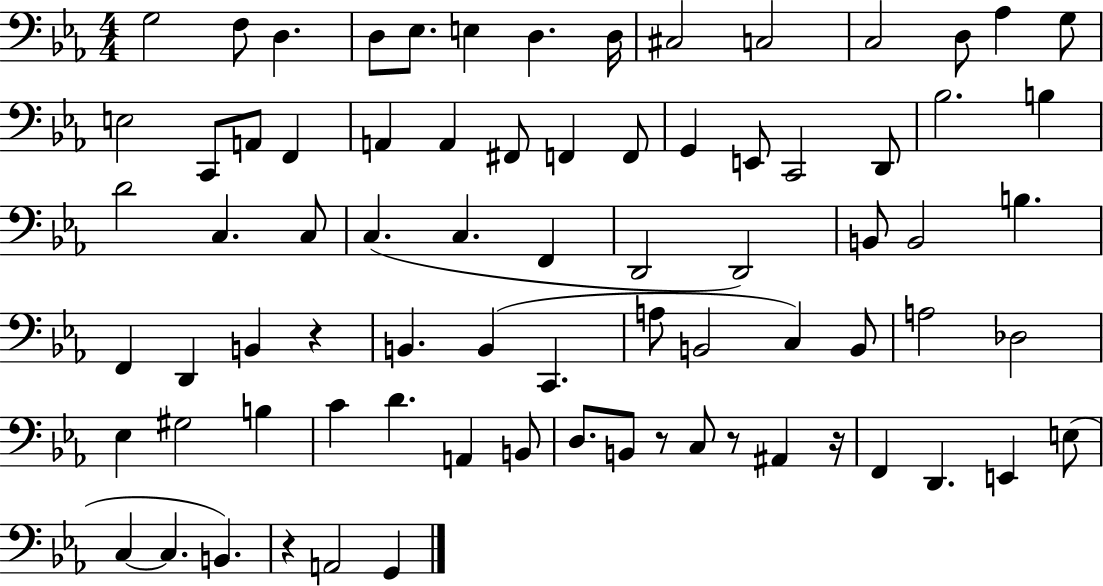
X:1
T:
M:4/4
L:1/8
K:Eb clef=bass
G,4 F, D,3 | D, E,3/2 =E,2 D,3 D,/2 | ^C,4 =C,4 | C,4 D, A,2 G, |
=E,4 C,, =A,, F,,2 | =A,,2 =A,,2 ^F,, =F,,2 =F,, | G,,2 =E,, C,,4 D,, | B,6 =B,2 |
D4 C,3 C, | (C,3 C,3 F,,2 | D,,4 D,,4) | =B,, =B,,4 =B,3 |
F,,2 D,,2 =B,,2 z2 | =B,,3 (=B,,2 C,,3 | =A, =B,,4 C,2) =B,, | =A,4 _D,4 |
E,2 ^G,4 =B,2 | C2 D3 =A,,2 =B,, | D,3/2 =B,, z C, z ^A,,2 z/2 | F,,2 D,,3 =E,,2 (=E, |
C,2- C,3 =B,,3) | z2 =A,,4 G,,2 |]